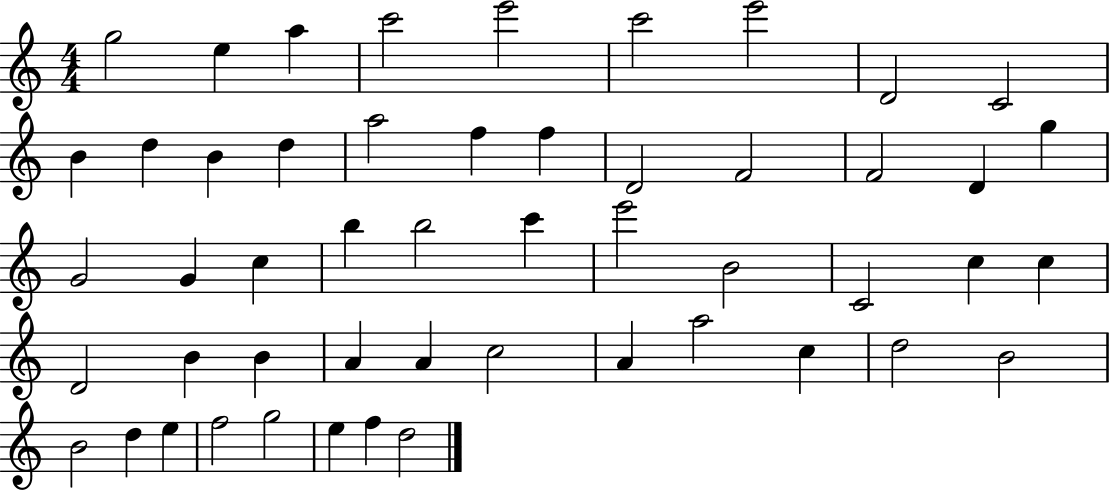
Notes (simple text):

G5/h E5/q A5/q C6/h E6/h C6/h E6/h D4/h C4/h B4/q D5/q B4/q D5/q A5/h F5/q F5/q D4/h F4/h F4/h D4/q G5/q G4/h G4/q C5/q B5/q B5/h C6/q E6/h B4/h C4/h C5/q C5/q D4/h B4/q B4/q A4/q A4/q C5/h A4/q A5/h C5/q D5/h B4/h B4/h D5/q E5/q F5/h G5/h E5/q F5/q D5/h